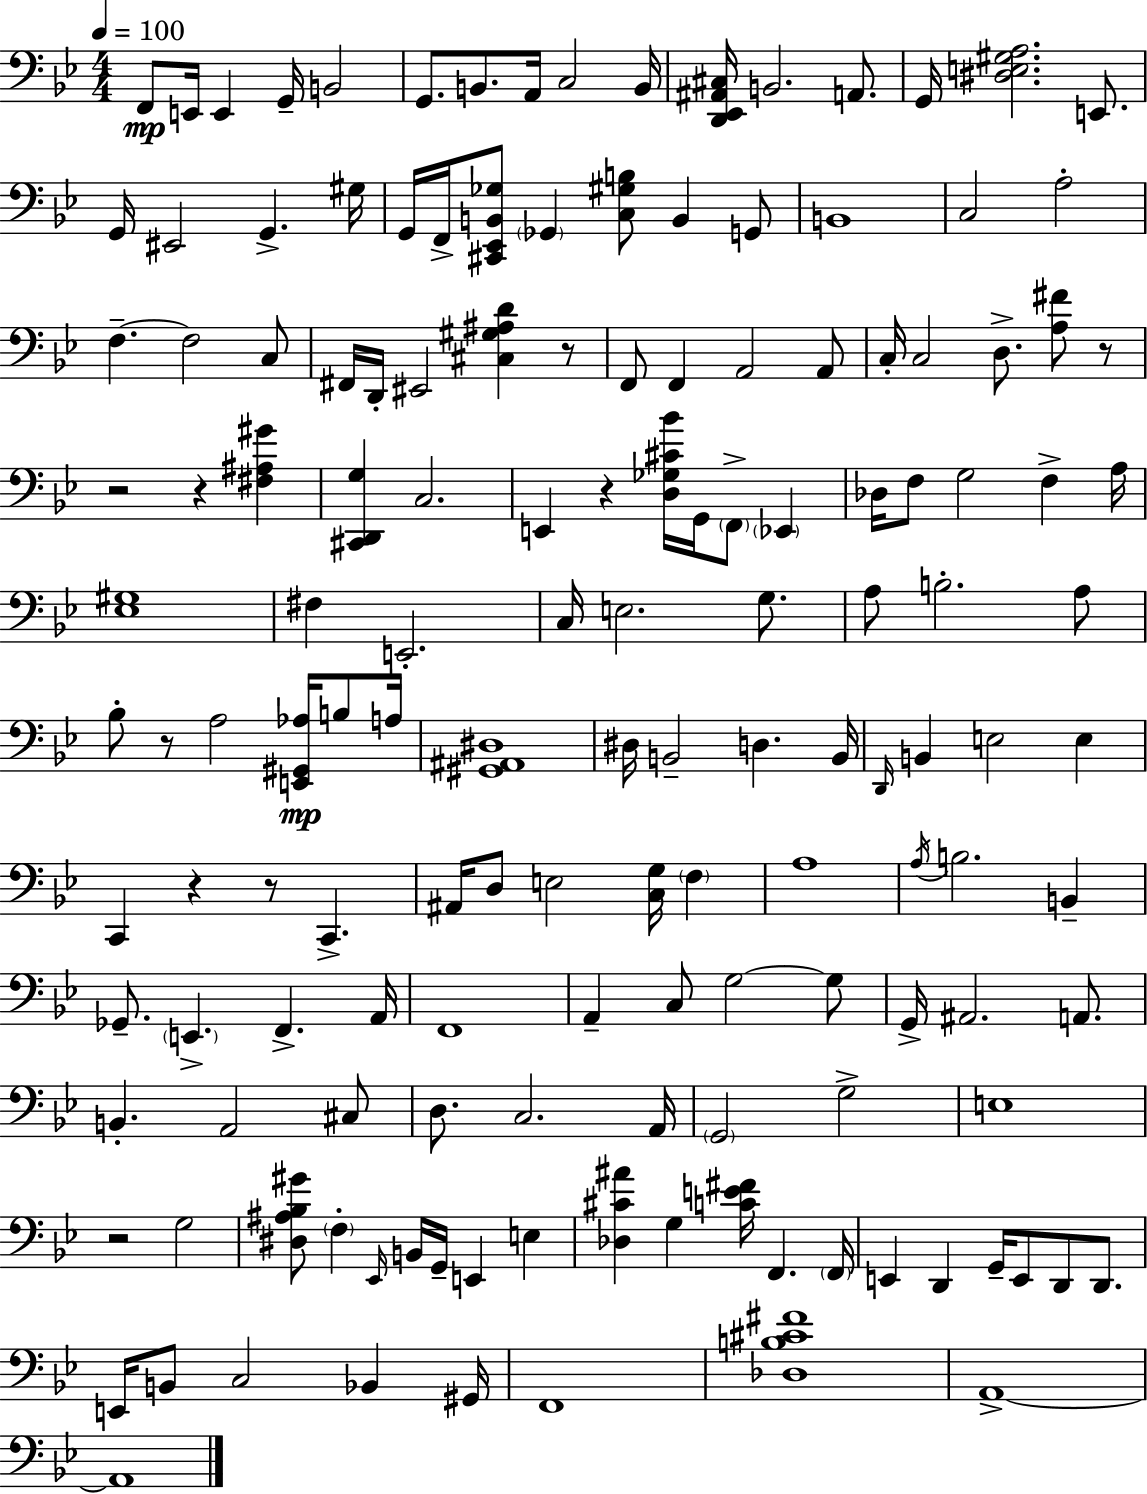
X:1
T:
M:4/4
L:1/8
Q:1/4=100
K:Gm clef=bass
!mp!F,, =E,,/2 =E,,2 !tenuto!G,,/2 =B,,4 | G,,3/2 =B,,3/2 A,,/2 C,4 =B,,/2 | [D,,E,,^A,,^C,]/2 =B,,6 =A,,3/2 | G,,/2 [^D,=E,^G,A,]6 =E,,3/2 |
G,,/2 ^E,,4 !accent!G,,3 ^G,/2 | G,,/2 !accent!F,,/2 [^C,,E,,=B,,_G,] _G,,2 [=C,^G,=B,] =B,,2 =G,, | =B,,8 | C,4 .A,4 |
!tenuto!F,3- F,4 C, | ^F,,/2 .D,,/2 ^E,,4 [^C,^G,^A,D]2 z | F,, F,,2 A,,4 A,, | .C,/2 C,4 !accent!D,3/2 [A,^F] z |
z4 z2 [^F,^A,^G]2 | [^C,,D,,G,]2 =C,6 | =E,,2 z2 [D,_G,^CB]/2 =G,,/2 !accent!F,, _E,,2 | _D,/2 F, G,4 !accent!F,2 A,/2 |
[E,^G,]8 | ^F,2 .=E,,6 | C,/2 =E,6 G,3/2 | A, .=B,6 A, |
.B, z A,4 !mp![=E,,^G,,_A,]/2 =B, =A,/2 | [^G,,^A,,^D,]8 | ^D,/2 !tenuto!=B,,4 =D,3 =B,,/2 | {D,,/2} =B,,2 =E,4 =E,2 |
C,,2 z2 z !accent!C,,3 | ^A,,/2 D, =E,4 [C,G,]/2 F,2 | A,8 | {/A,/2} =B,6 !tenuto!=B,,2 |
!tenuto!_G,,3/2 !accent!=E,,3 !accent!F,,3 A,,/2 | F,,8 | !tenuto!A,,2 C, G,4- G, | !accent!G,,/2 ^A,,6 =A,,3/2 |
.=B,,3 A,,4 ^C, | D,3/2 C,6 A,,/2 | G,,4 !accent!G,4 | =E,8 |
z4 G,4 | [^D,^A,B,^G] .F,2 {E,,/2} =B,,/2 !tenuto!=G,,/2 =E,,2 =E,2 | [_D,^C^A]2 G,2 [=C=E^F]/2 =F,,3 =F,,/2 | =E,,2 D,,2 !tenuto!G,,/2 =E,, D,, D,,3/2 |
=E,,/2 =B,, C,4 _B,,2 ^G,,/2 | F,,8 | [_D,=B,^C^F]8 | !accent!A,,8- |
A,,8 |]